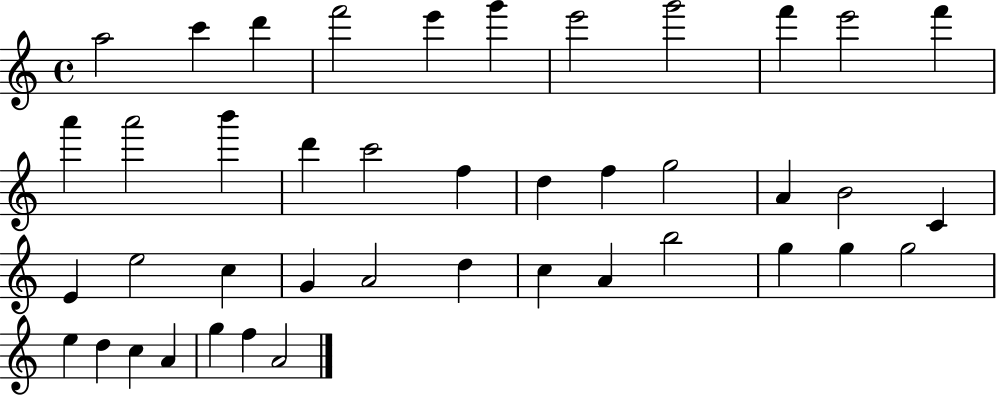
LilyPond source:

{
  \clef treble
  \time 4/4
  \defaultTimeSignature
  \key c \major
  a''2 c'''4 d'''4 | f'''2 e'''4 g'''4 | e'''2 g'''2 | f'''4 e'''2 f'''4 | \break a'''4 a'''2 b'''4 | d'''4 c'''2 f''4 | d''4 f''4 g''2 | a'4 b'2 c'4 | \break e'4 e''2 c''4 | g'4 a'2 d''4 | c''4 a'4 b''2 | g''4 g''4 g''2 | \break e''4 d''4 c''4 a'4 | g''4 f''4 a'2 | \bar "|."
}